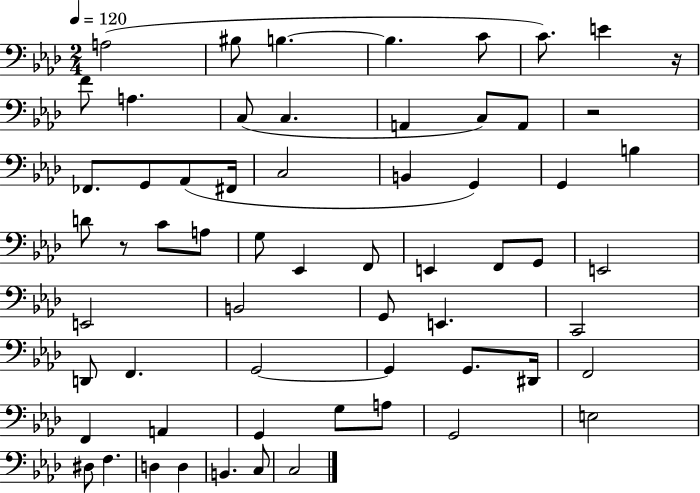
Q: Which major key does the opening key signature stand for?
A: Ab major